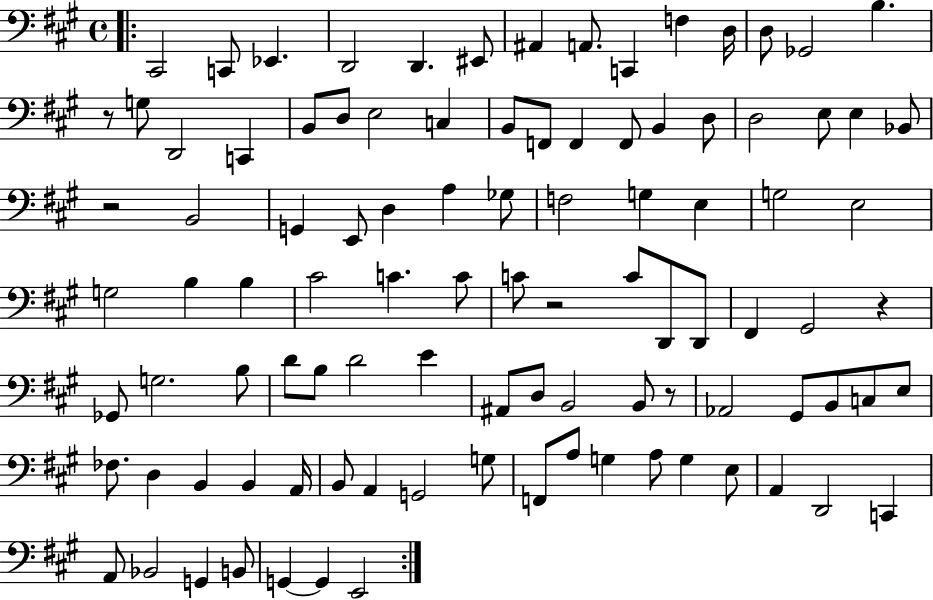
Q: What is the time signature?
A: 4/4